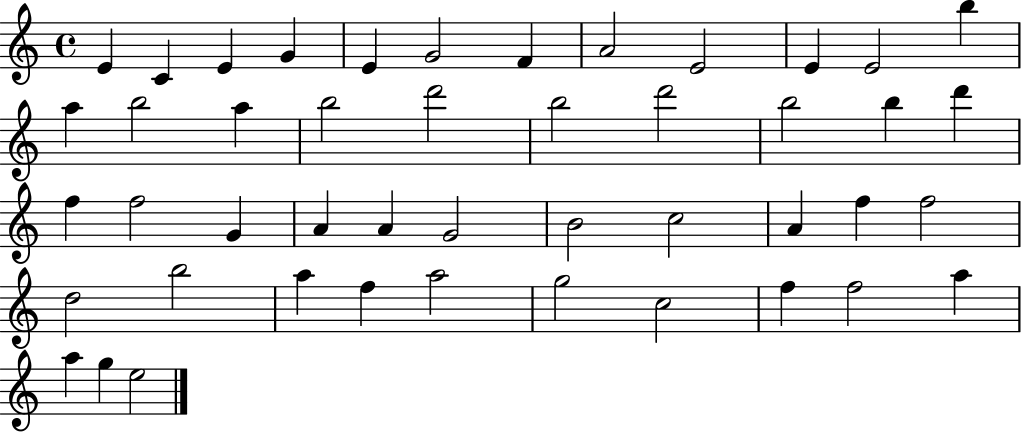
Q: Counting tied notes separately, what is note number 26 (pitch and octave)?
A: A4